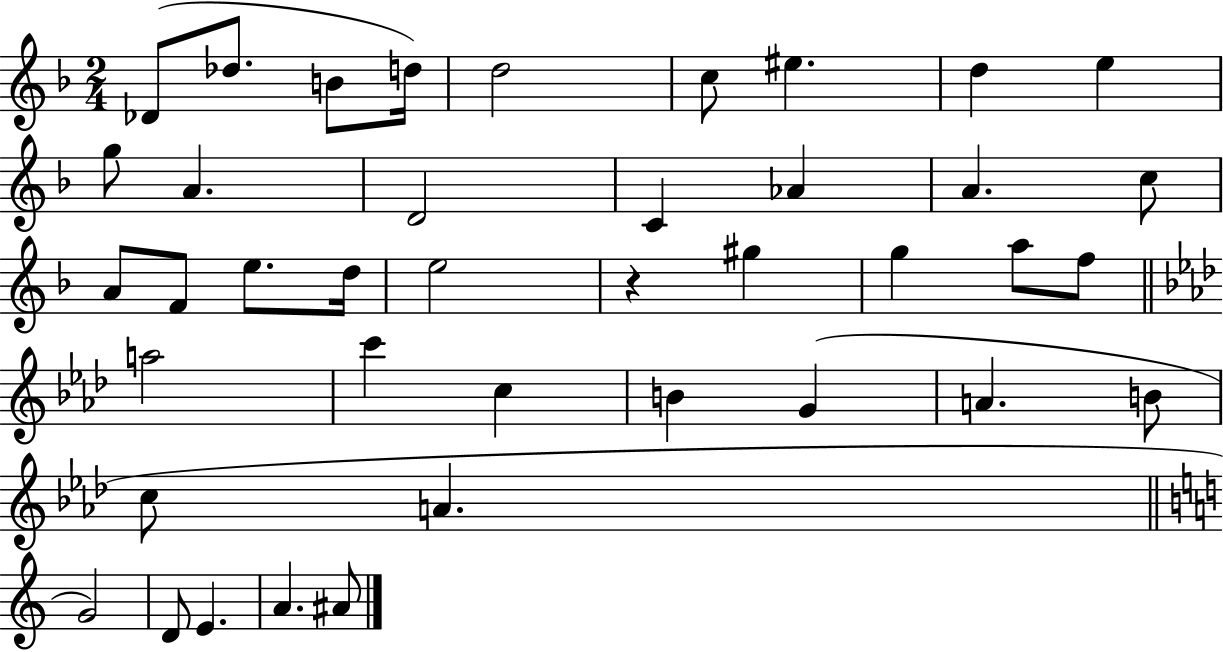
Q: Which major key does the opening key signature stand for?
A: F major